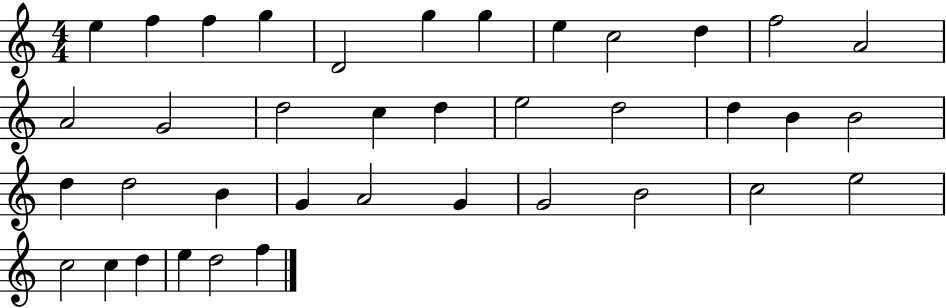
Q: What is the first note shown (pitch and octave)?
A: E5